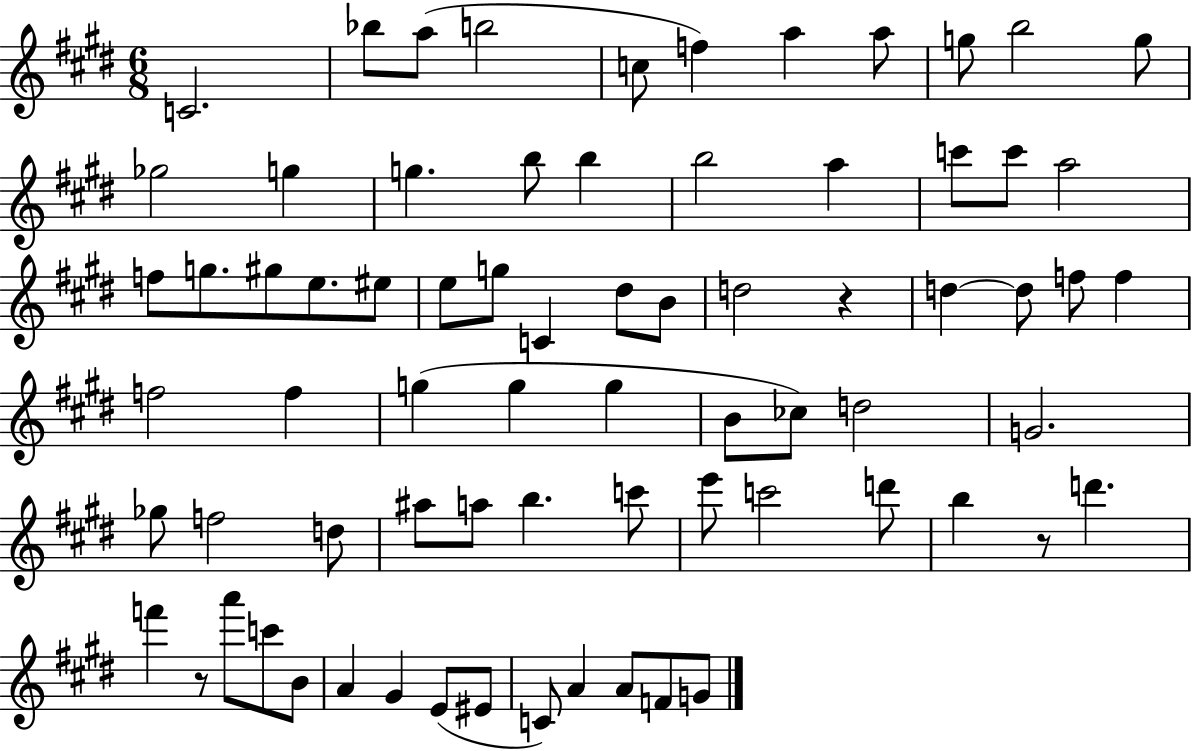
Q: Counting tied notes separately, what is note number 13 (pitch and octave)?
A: G5